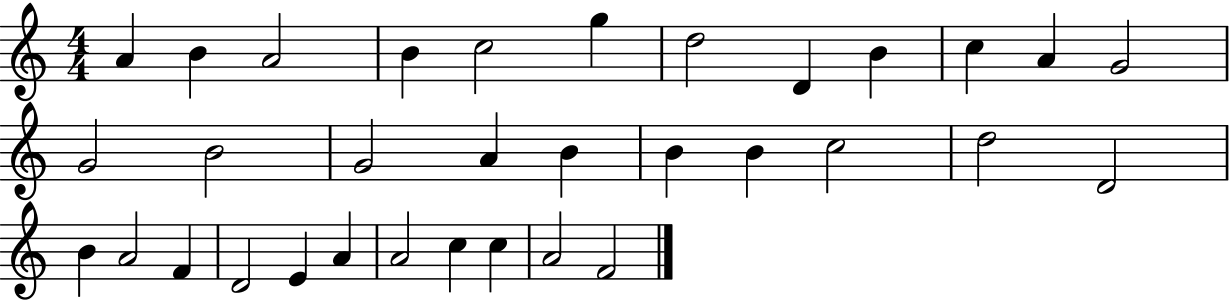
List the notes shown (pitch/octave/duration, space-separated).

A4/q B4/q A4/h B4/q C5/h G5/q D5/h D4/q B4/q C5/q A4/q G4/h G4/h B4/h G4/h A4/q B4/q B4/q B4/q C5/h D5/h D4/h B4/q A4/h F4/q D4/h E4/q A4/q A4/h C5/q C5/q A4/h F4/h